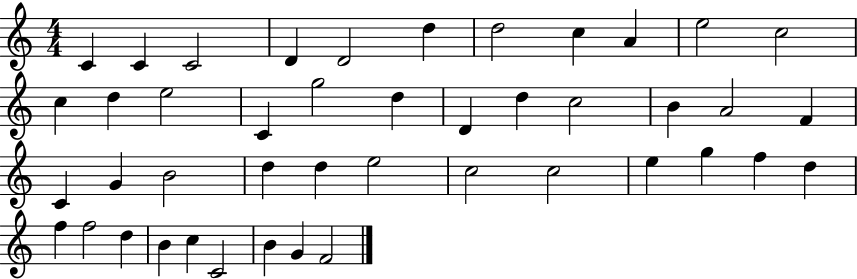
X:1
T:
M:4/4
L:1/8
K:C
C2 C2 C4 | D2 D4 d2 | d4 c2 A2 | e4 c4 |
c2 d2 e4 | C2 g4 d2 | D2 d2 c4 | B2 A4 F2 |
C2 G2 B4 | d2 d2 e4 | c4 c4 | e2 g2 f2 d2 |
f2 f4 d2 | B2 c2 C4 | B2 G2 F4 |]